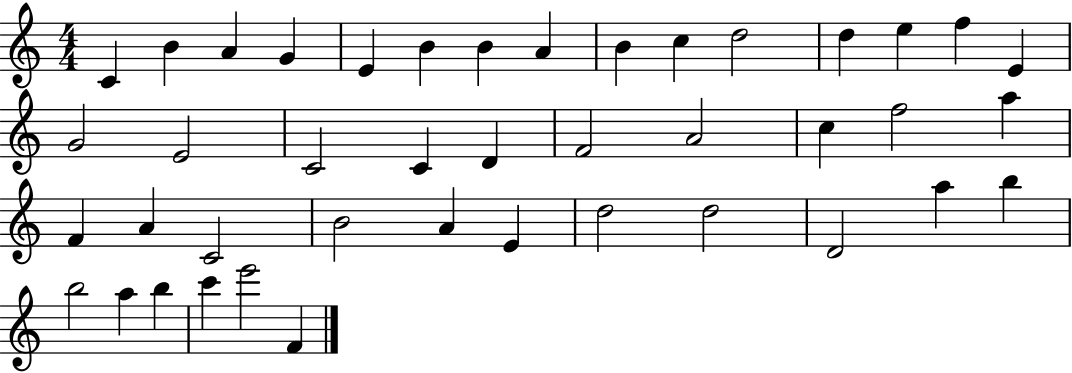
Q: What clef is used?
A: treble